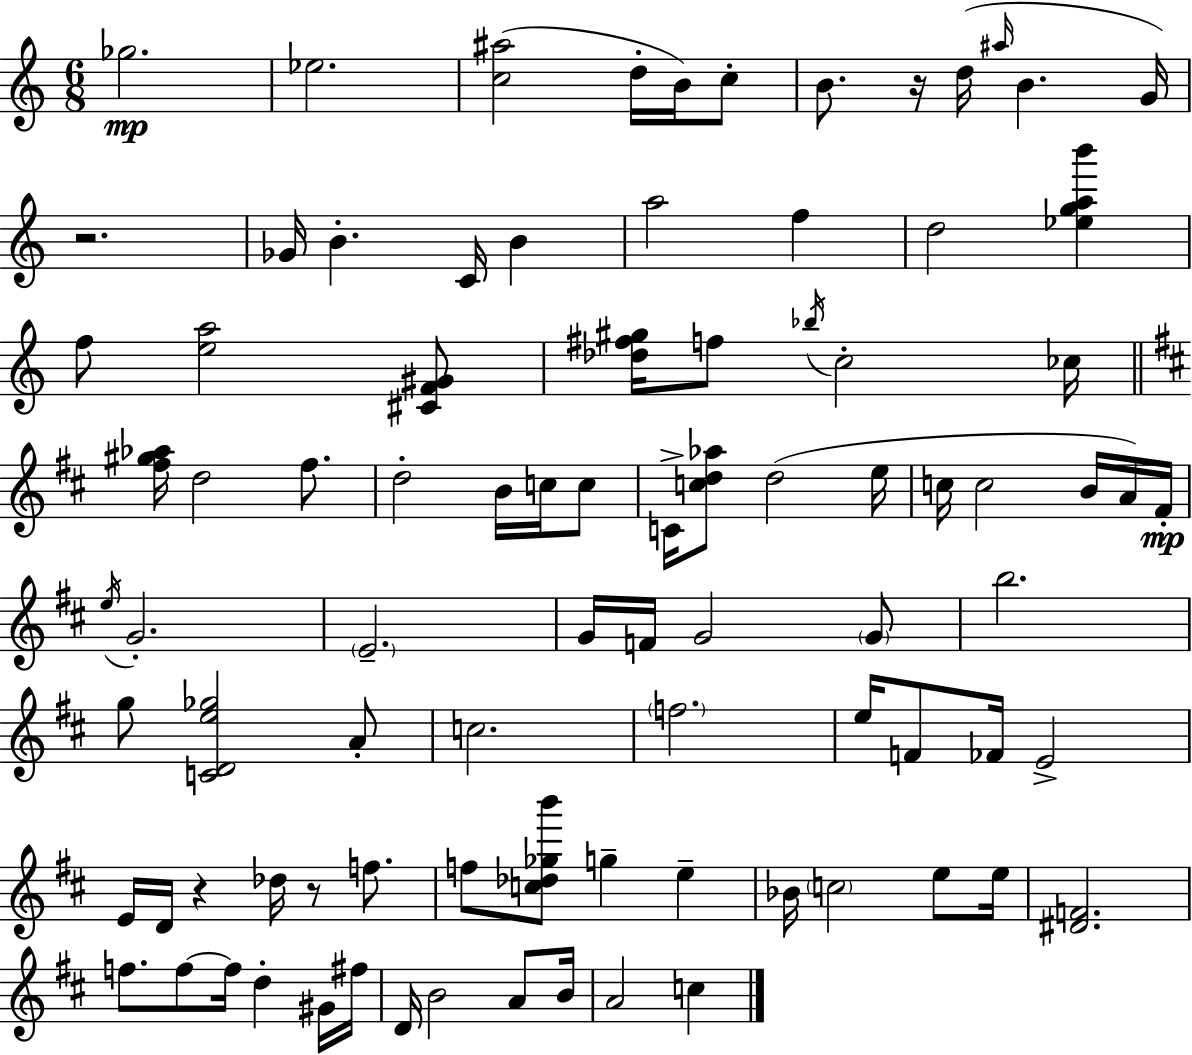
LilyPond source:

{
  \clef treble
  \numericTimeSignature
  \time 6/8
  \key c \major
  ges''2.\mp | ees''2. | <c'' ais''>2( d''16-. b'16) c''8-. | b'8. r16 d''16( \grace { ais''16 } b'4. g'16) | \break r2. | ges'16 b'4.-. c'16 b'4 | a''2 f''4 | d''2 <ees'' g'' a'' b'''>4 | \break f''8 <e'' a''>2 <cis' f' gis'>8 | <des'' fis'' gis''>16 f''8 \acciaccatura { bes''16 } c''2-. ces''16 | \bar "||" \break \key d \major <fis'' gis'' aes''>16 d''2 fis''8. | d''2-. b'16 c''16 c''8 | c'16-> <c'' d'' aes''>8 d''2( e''16 | c''16 c''2 b'16 a'16) fis'16-.\mp | \break \acciaccatura { e''16 } g'2.-. | \parenthesize e'2.-- | g'16 f'16 g'2 \parenthesize g'8 | b''2. | \break g''8 <c' d' e'' ges''>2 a'8-. | c''2. | \parenthesize f''2. | e''16 f'8 fes'16 e'2-> | \break e'16 d'16 r4 des''16 r8 f''8. | f''8 <c'' des'' ges'' b'''>8 g''4-- e''4-- | bes'16 \parenthesize c''2 e''8 e''16 | <dis' f'>2. | \break f''8. f''8~ f''16 d''4-. gis'16 fis''16 | d'16 b'2 a'8 b'16 | a'2 c''4 | \bar "|."
}